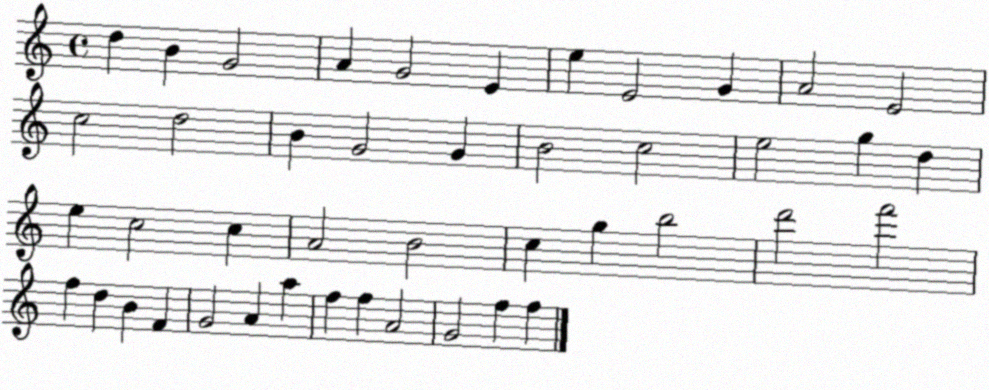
X:1
T:
M:C
L:1/8
K:C
d2 B2 G4 | A2 G4 E2 | e2 E4 G2 | A4 E4 |
c4 d4 | B2 G4 G2 | B4 c4 | e4 g2 d2 |
e2 c4 c2 | A4 B4 | c2 g2 b4 | d'4 f'4 |
f2 d2 B2 F2 | G4 A2 a2 | f2 f2 A4 | G4 f2 f2 |]